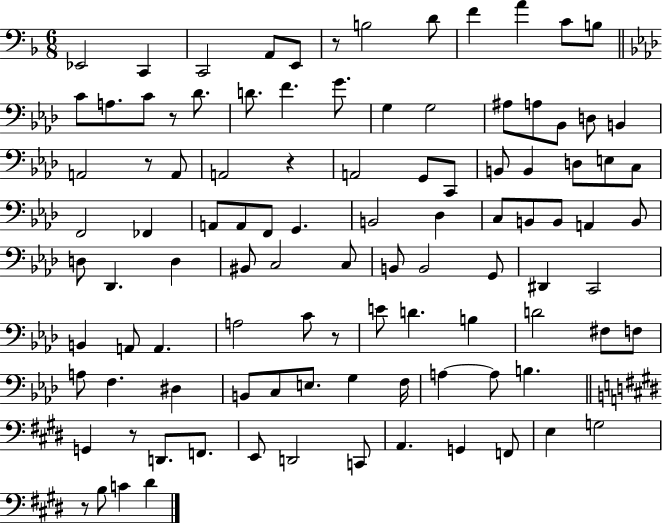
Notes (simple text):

Eb2/h C2/q C2/h A2/e E2/e R/e B3/h D4/e F4/q A4/q C4/e B3/e C4/e A3/e. C4/e R/e Db4/e. D4/e. F4/q. G4/e. G3/q G3/h A#3/e A3/e Bb2/e D3/e B2/q A2/h R/e A2/e A2/h R/q A2/h G2/e C2/e B2/e B2/q D3/e E3/e C3/e F2/h Fb2/q A2/e A2/e F2/e G2/q. B2/h Db3/q C3/e B2/e B2/e A2/q B2/e D3/e Db2/q. D3/q B#2/e C3/h C3/e B2/e B2/h G2/e D#2/q C2/h B2/q A2/e A2/q. A3/h C4/e R/e E4/e D4/q. B3/q D4/h F#3/e F3/e A3/e F3/q. D#3/q B2/e C3/e E3/e. G3/q F3/s A3/q A3/e B3/q. G2/q R/e D2/e. F2/e. E2/e D2/h C2/e A2/q. G2/q F2/e E3/q G3/h R/e B3/e C4/q D#4/q